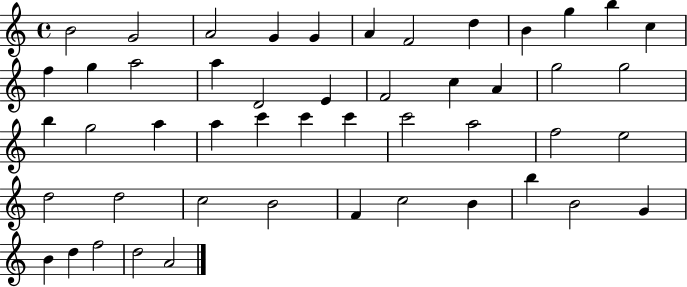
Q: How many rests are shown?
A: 0